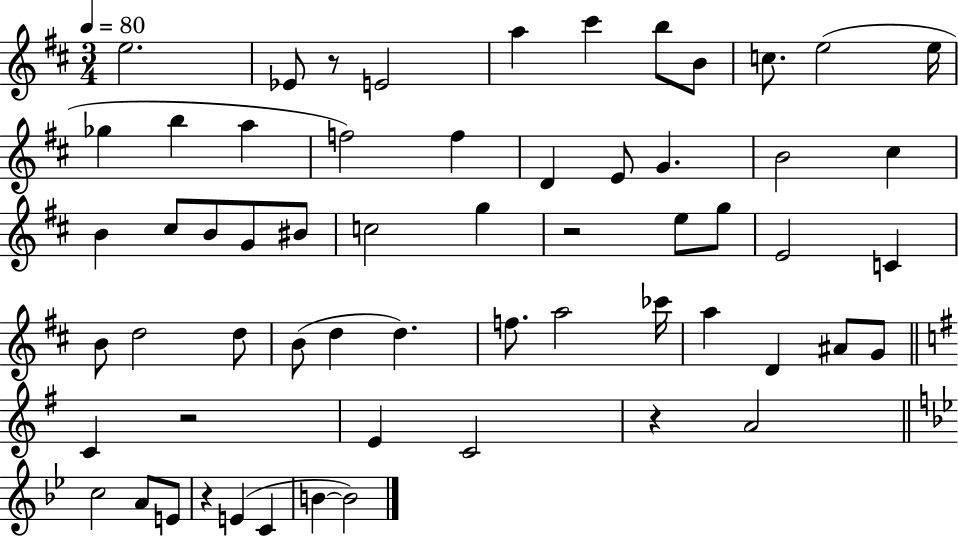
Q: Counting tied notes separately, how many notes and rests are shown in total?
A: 60